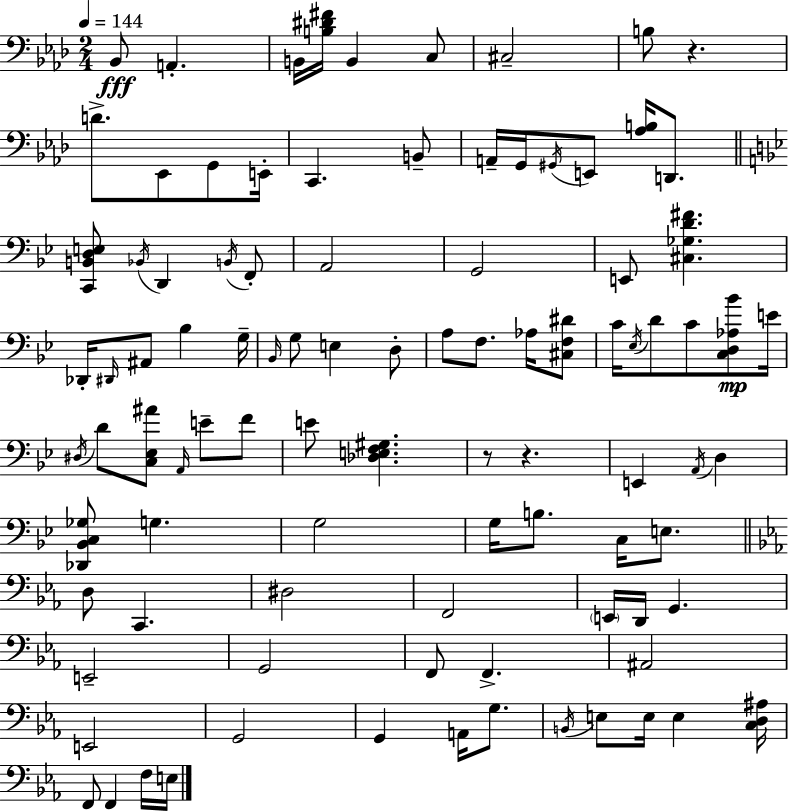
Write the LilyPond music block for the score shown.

{
  \clef bass
  \numericTimeSignature
  \time 2/4
  \key f \minor
  \tempo 4 = 144
  bes,8\fff a,4.-. | b,16 <b dis' fis'>16 b,4 c8 | cis2-- | b8 r4. | \break d'8.-> ees,8 g,8 e,16-. | c,4. b,8-- | a,16-- g,16 \acciaccatura { gis,16 } e,8 <aes b>16 d,8. | \bar "||" \break \key bes \major <c, b, d e>8 \acciaccatura { bes,16 } d,4 \acciaccatura { b,16 } f,8-. | a,2 | g,2 | e,8 <cis ges d' fis'>4. | \break des,16-. \grace { dis,16 } ais,8 bes4 g16-- | \grace { bes,16 } g8 e4 d8-. | a8 f8. aes16 <cis f dis'>8 | c'16 \acciaccatura { ees16 } d'8 c'8 <c d aes bes'>8\mp e'16 | \break \acciaccatura { dis16 } d'8 <c ees ais'>8 \grace { a,16 } e'8-- f'8 | e'8 <des e f gis>4. | r8 r4. | e,4 \acciaccatura { a,16 } d4 | \break <des, bes, c ges>8 g4. | g2 | g16 b8. c16 e8. | \bar "||" \break \key ees \major d8 c,4. | dis2 | f,2 | \parenthesize e,16 d,16 g,4. | \break e,2-- | g,2 | f,8 f,4.-> | ais,2 | \break e,2 | g,2 | g,4 a,16 g8. | \acciaccatura { b,16 } e8 e16 e4 <c d ais>16 | \break f,8 f,4 f16 e16 | \bar "|."
}